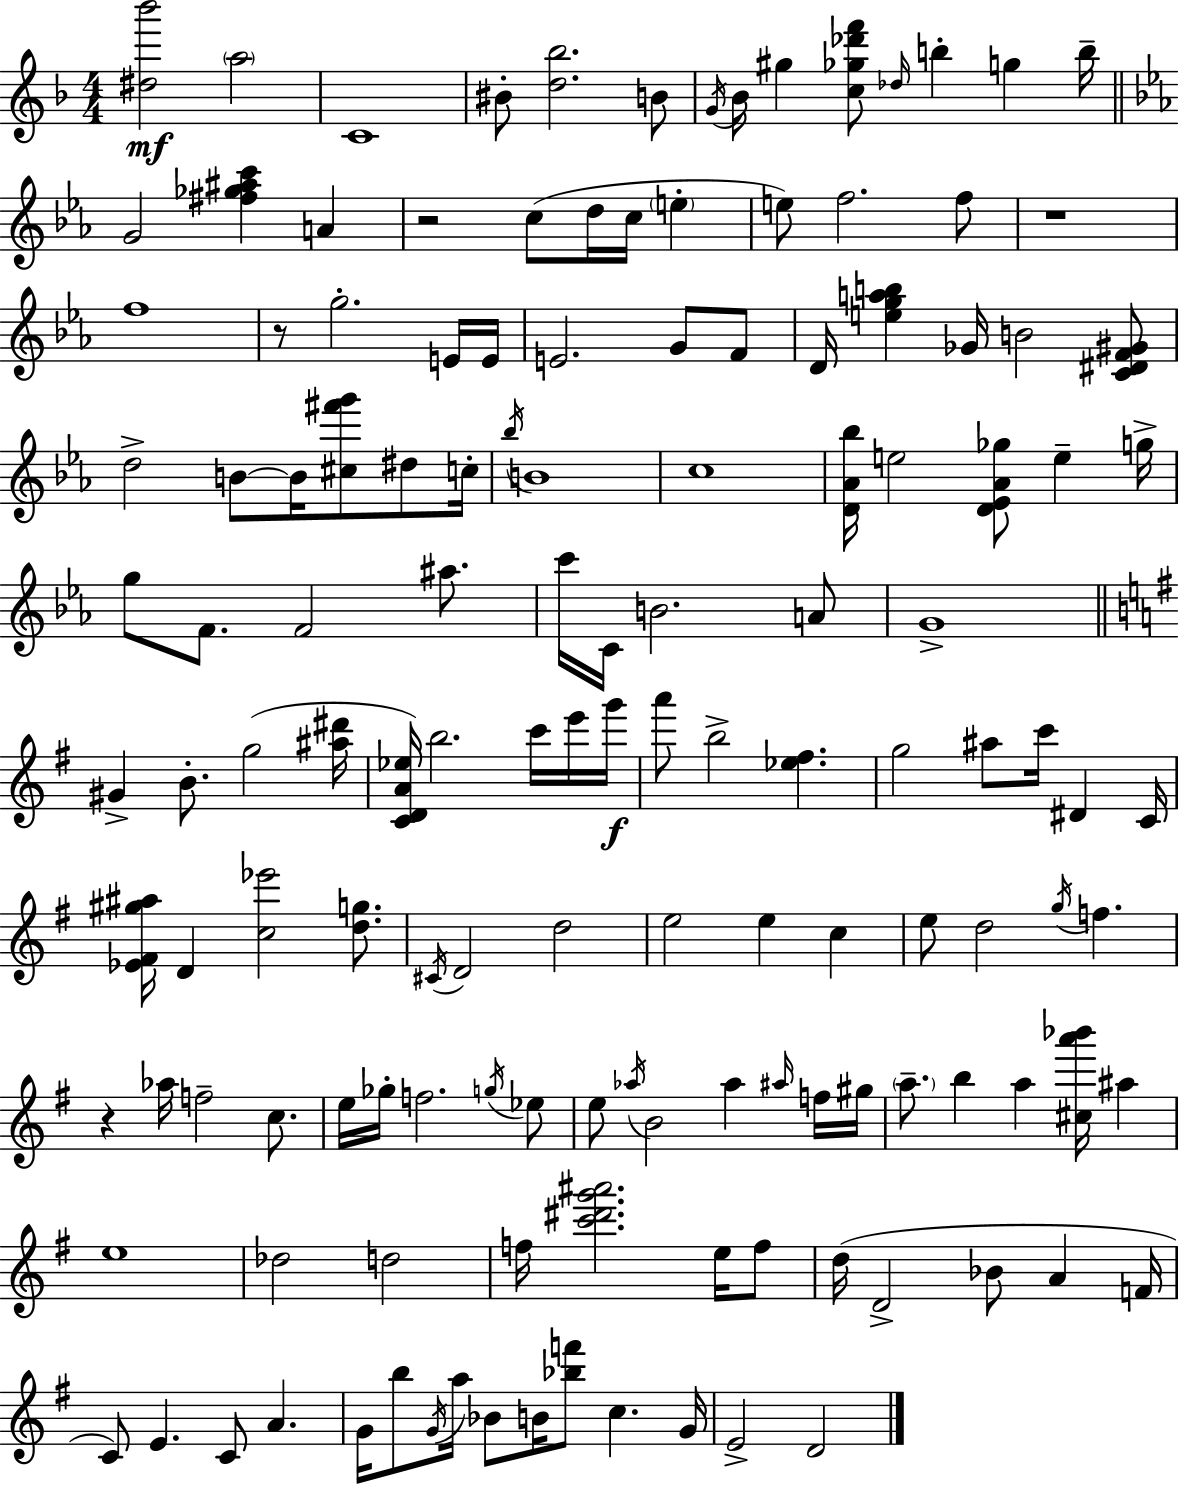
X:1
T:
M:4/4
L:1/8
K:Dm
!mf![^db']4 a4 | C8 | .^B [d_b]6 =B | {/G/2} B/2 ^g2 [c_g_d'f'] {_d/2} .=b2 =g2 !tenuto!=b/2 ||
K:Eb
G4 [^f_g^ac']2 =A2 | z4 (c d/2 c/2 .=e2 | =e) f6 f | z8 |
f8 | z .g6 =E/2 =E/2 | =E6 G F | D/2 [=eg=a=b]2 _G/2 =B4 [C^DF^G] |
!accent!d4 =B- =B/2 [^c^f'g'] ^d .=c/2 | {/b/2} =B8 | c8 | [DAb]/2 =e4 [D_EA_g] !tenuto!=e2 !accent!=g/2 |
g F3/2 F4 ^a3/2 | c'/2 C/2 =B6 =A | !accent!G8 ||
K:G
!accent!^G2 .B3/2 (=g4 [^a^d']/2 | [CDA_e]/2) b6 c'/2 =e'/2 !f!g'/2 | a' !accent!b4 [_ef]3 | g4 ^a c'/2 ^D2 C/2 |
[_EF^g^a]/2 D2 [c_e']4 [d=g]3/2 | {/^C/2} D4 d4 | e4 e2 c2 | e d4 {/g/2} =f3 |
z2 _a/2 !tenuto!=f4 c3/2 | e/2 ._g/2 =f6 {/=g/2} _e | e {/_a/2} B4 _a2 {^a/2} =f/2 ^g/2 | !tenuto!a3/2 b2 a2 [^ca'_b']/2 ^a2 |
e8 | _d4 =d4 | =f/2 [c'^d'g'^a']6 e/2 =f | (d/2 !accent!D4 _B A2 =F/2 |
C) E3 C A3 | G/2 b {/G/2} a/2 _B =B/2 [_b=f'] c3 G/2 | !accent!E4 D4 |]